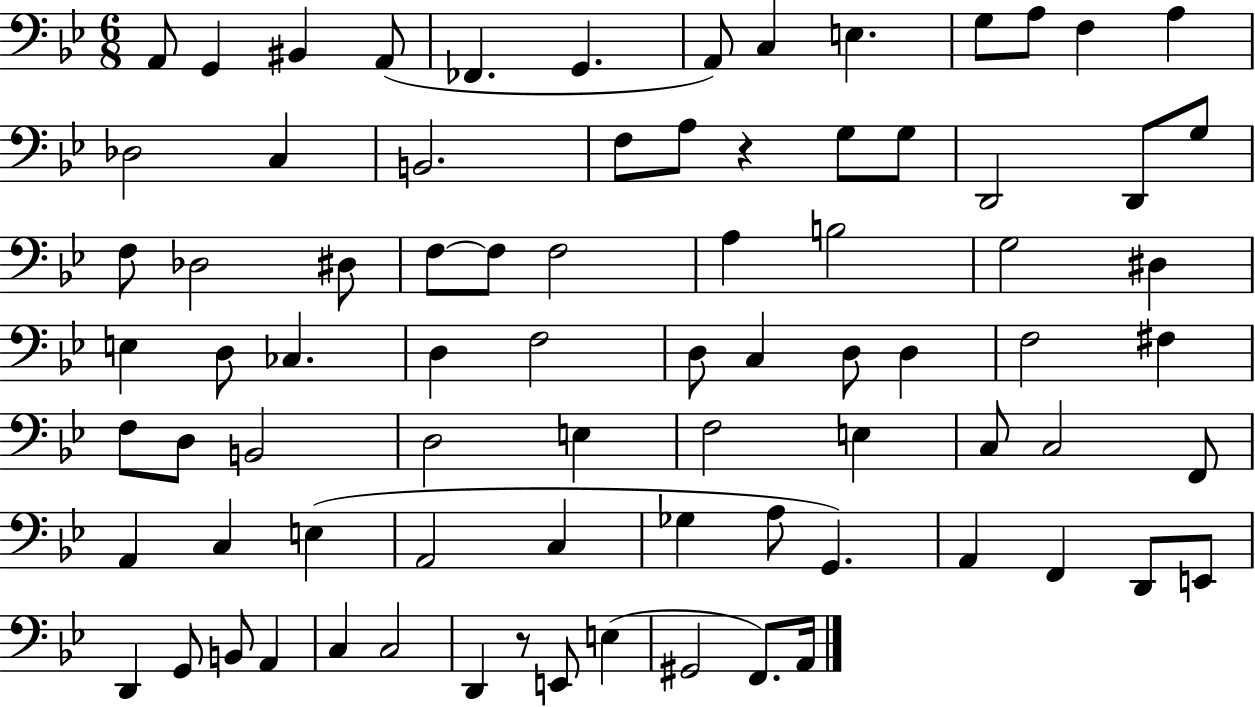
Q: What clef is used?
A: bass